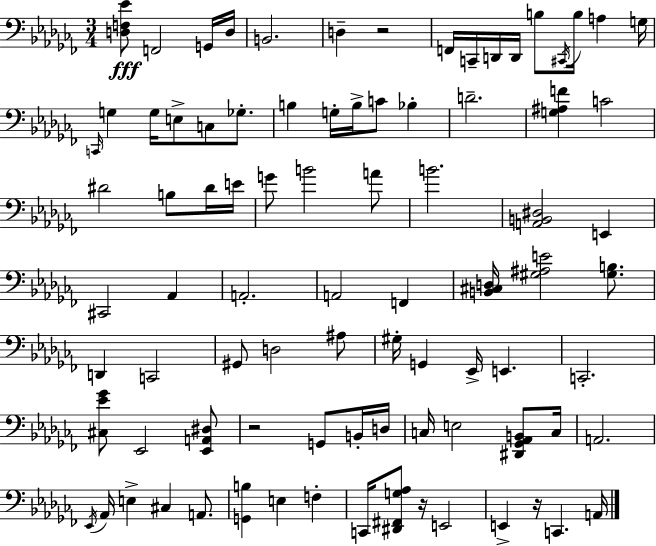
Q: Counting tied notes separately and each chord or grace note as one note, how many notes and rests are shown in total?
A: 86